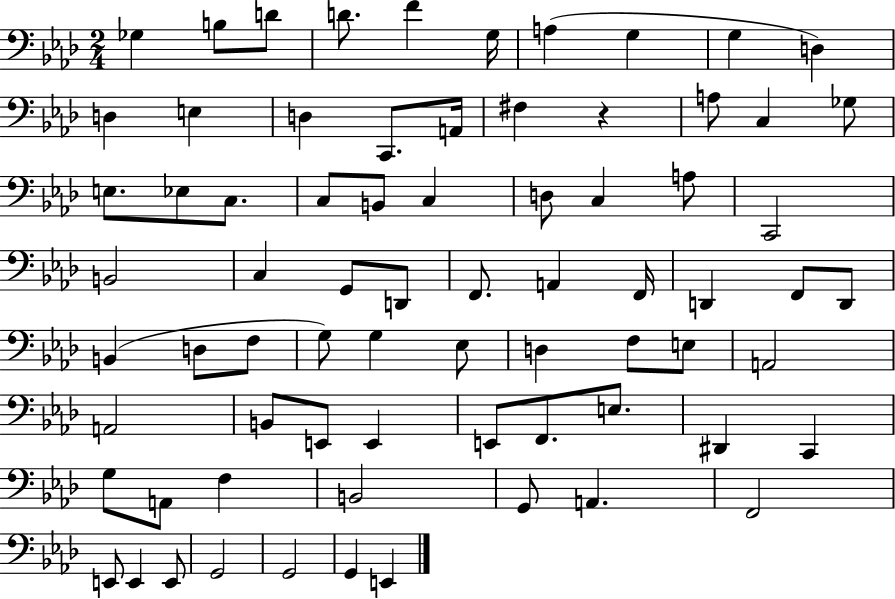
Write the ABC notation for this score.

X:1
T:
M:2/4
L:1/8
K:Ab clef=bass
_G,2 =B, =D | =D3/2 F2 G,/2 | (=A,2 G,2 | G,2 =D,2) |
=D,2 =E,2 | =D,2 C,,3/2 =A,,/2 | ^F,2 z2 | =A, C,2 _G, |
=E,3/2 _E, C,3/2 | C, =B,, C,2 | =D, C,2 =A, | C,,4 |
=B,,4 | C,2 G,, =D,, | F,,3/2 =A,,2 F,,/2 | =D,,2 F,, =D,, |
(=B,,2 =D, F, | G,) G,2 E, | =D,2 F, =E, | =A,,4 |
=A,,4 | =B,, =E,, =E,,2 | =E,, F,,3/2 =E,3/2 | ^D,,2 C,,2 |
G, =A,, F,2 | =B,,4 | G,, =A,,3 | F,,4 |
=E,, =E,,2 =E,, | G,,4 | G,,4 | G,,2 =E,,2 |]